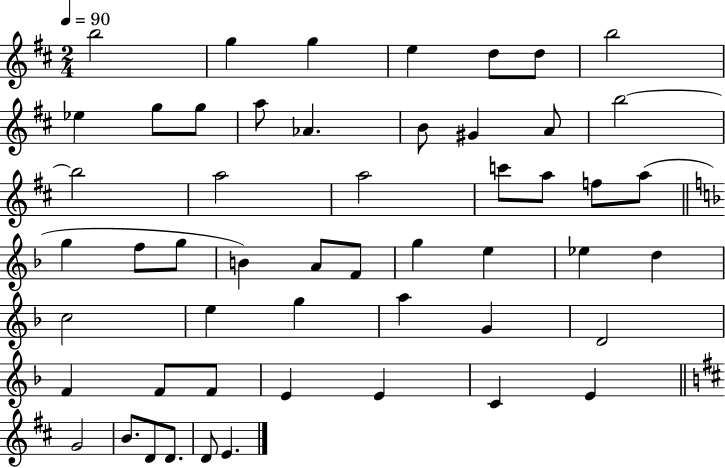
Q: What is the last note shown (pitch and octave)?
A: E4